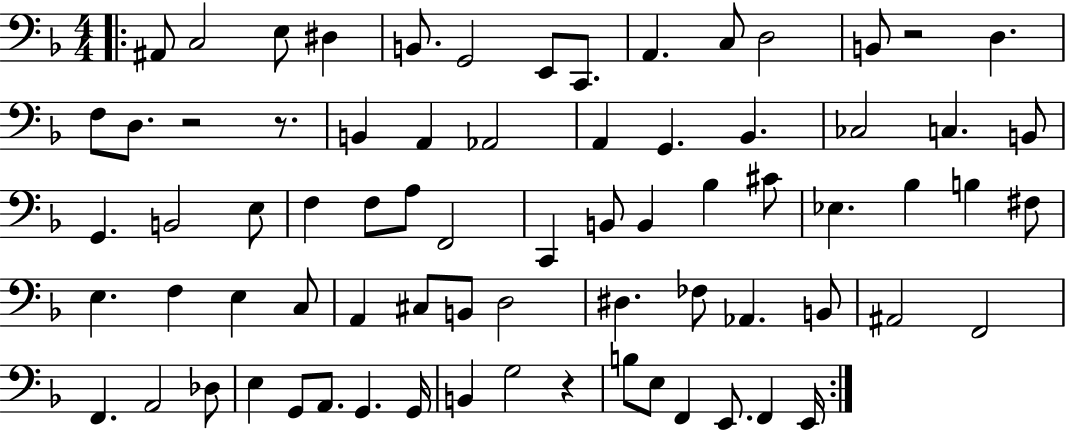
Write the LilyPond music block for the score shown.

{
  \clef bass
  \numericTimeSignature
  \time 4/4
  \key f \major
  \repeat volta 2 { \bar ".|:" ais,8 c2 e8 dis4 | b,8. g,2 e,8 c,8. | a,4. c8 d2 | b,8 r2 d4. | \break f8 d8. r2 r8. | b,4 a,4 aes,2 | a,4 g,4. bes,4. | ces2 c4. b,8 | \break g,4. b,2 e8 | f4 f8 a8 f,2 | c,4 b,8 b,4 bes4 cis'8 | ees4. bes4 b4 fis8 | \break e4. f4 e4 c8 | a,4 cis8 b,8 d2 | dis4. fes8 aes,4. b,8 | ais,2 f,2 | \break f,4. a,2 des8 | e4 g,8 a,8. g,4. g,16 | b,4 g2 r4 | b8 e8 f,4 e,8. f,4 e,16 | \break }
}